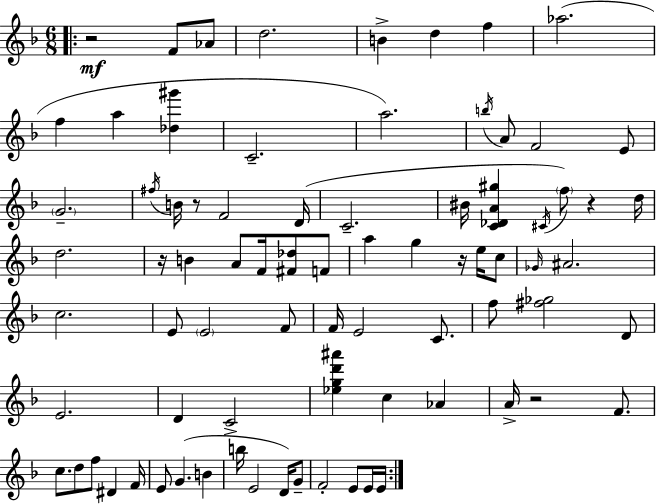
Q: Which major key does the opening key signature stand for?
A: F major